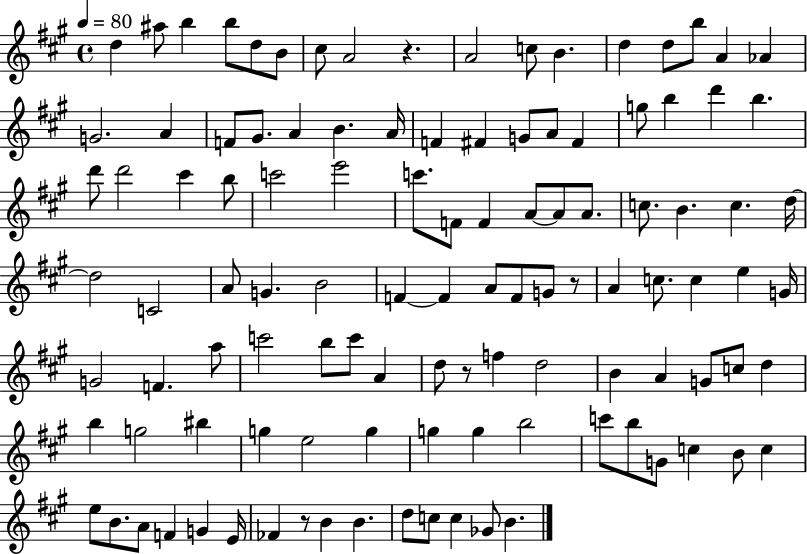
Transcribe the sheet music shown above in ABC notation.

X:1
T:
M:C
L:1/8
Q:1/4=80
K:A
d2 ^a b2 b d B | c A4 z3 | A4 =c B3 | d2 d b A2 _A2 |
=G6 A2 | =F G3/2 A2 B3 A/2 | =F2 ^F2 =G A ^F2 | =g b2 d'2 b3 |
d' d'4 c'2 b | =c'4 e'4 | =c'3/2 =F =F2 A- A A3/2 | =c3/2 B3 =c3 d/2- |
d4 =C4 | A =G3 B4 | =F2- =F2 A =F =G z | A2 =c3/2 =c2 e2 =G/2 |
=G4 =F3 a | =c'4 b =c' A2 | d z =f2 d4 | B2 A2 =G =c d2 |
b2 =g4 ^b2 | =g2 e4 =g2 | =g2 =g2 b4 | =c' b =G =c2 B =c2 |
e B3/2 A =F2 =G2 E/2 | _F2 z B2 B3 | d =c =c2 _G B3 |]